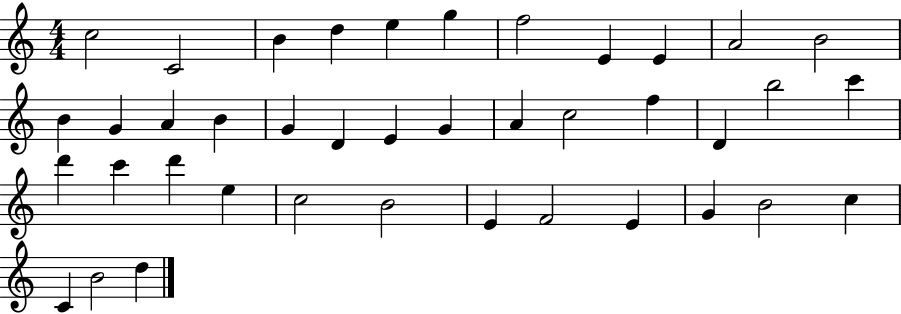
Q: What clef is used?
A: treble